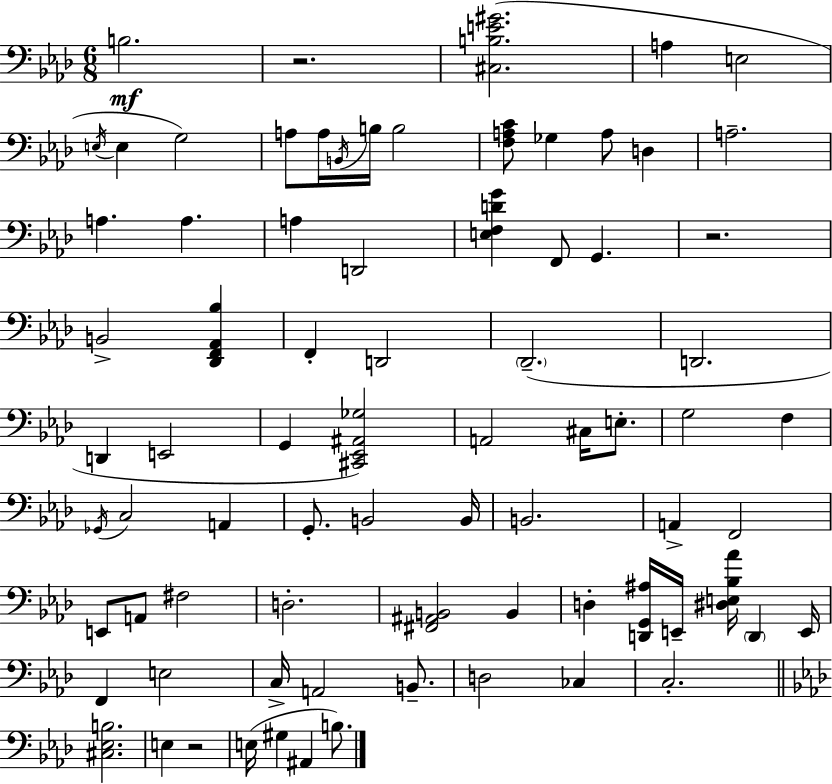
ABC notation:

X:1
T:
M:6/8
L:1/8
K:Fm clef=bass
!mf!=B,6 | z6 | ([^C,=B,=E^G]6 | =A,2 =E,4 |
{/=E,/2} =E,2 G,4) | =A, =A,/2 {/=B,,/2} =B,/2 =B,4 | [F,=A,C] _G,2 =A, =D,2 | !tenuto!=A,6 |
=A,3 =A,3 | =A,2 =D,,4 | [=E,F,=DG]2 F,, G,,3 | z6 |
!accent!=B,,4 [D,,F,,A,,_B,]2 | .F,,2 =D,,4 | (!tenuto!D,,6 | =D,,6 |
=D,,2 =E,,4 | G,,2 [^C,,E,,^A,,_G,]4) | =A,,4 ^C,/2 .=E,3/2 | G,4 F,2 |
{/_G,,/2} C,4 =A,,2 | .G,,3/2 =B,,4 =B,,/2 | =B,,6 | !accent!=A,,2 F,,4 |
=E,, =A,, ^F,4 | .=D,6 | [^F,,^A,,=B,,]4 =B,,2 | .=D,2 [=D,,G,,^A,]/2 !tenuto!=E,,/2 [^D,=E,B,_A]/2 =D,,2 =E,,/2 |
F,,2 =E,4 | !accent!C,/2 =A,,4 !tenuto!=B,,3/2 | =D,4 _C,2 | .C,6 ||
K:Fm clef=bass
[^C,E,=B,]6 | =E,2 z4 | (=E,/2 ^G,2 ^A,,2 =B,3/2) |]